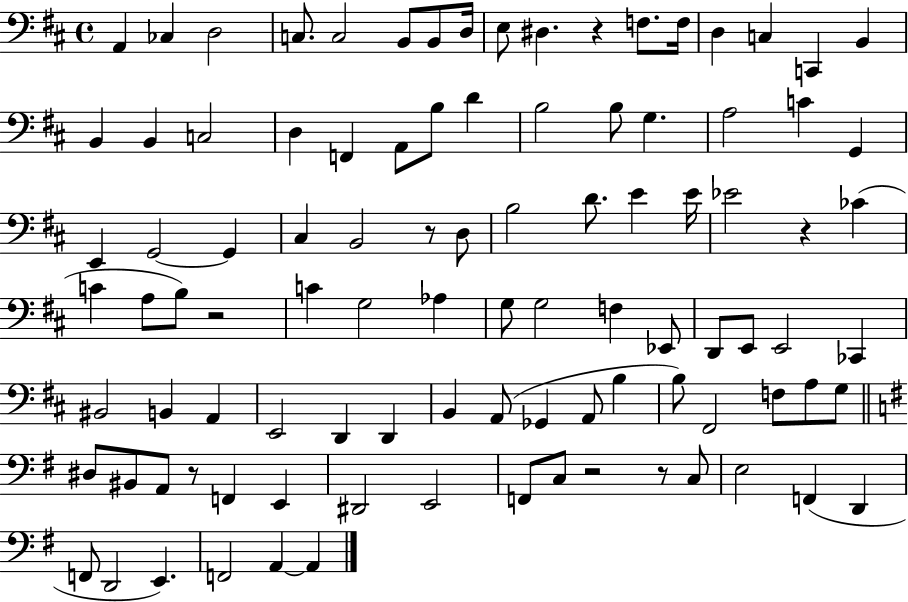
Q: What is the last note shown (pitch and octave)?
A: A2